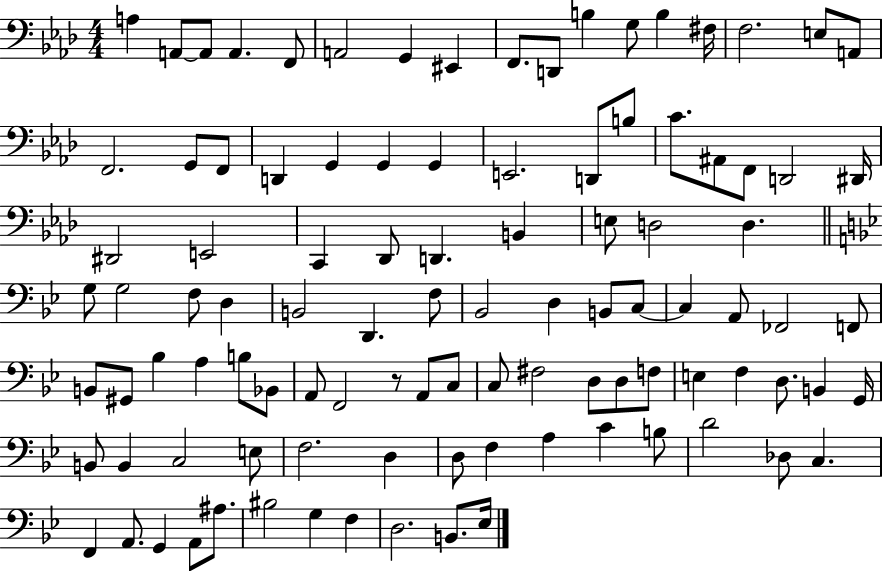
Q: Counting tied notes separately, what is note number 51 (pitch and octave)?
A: B2